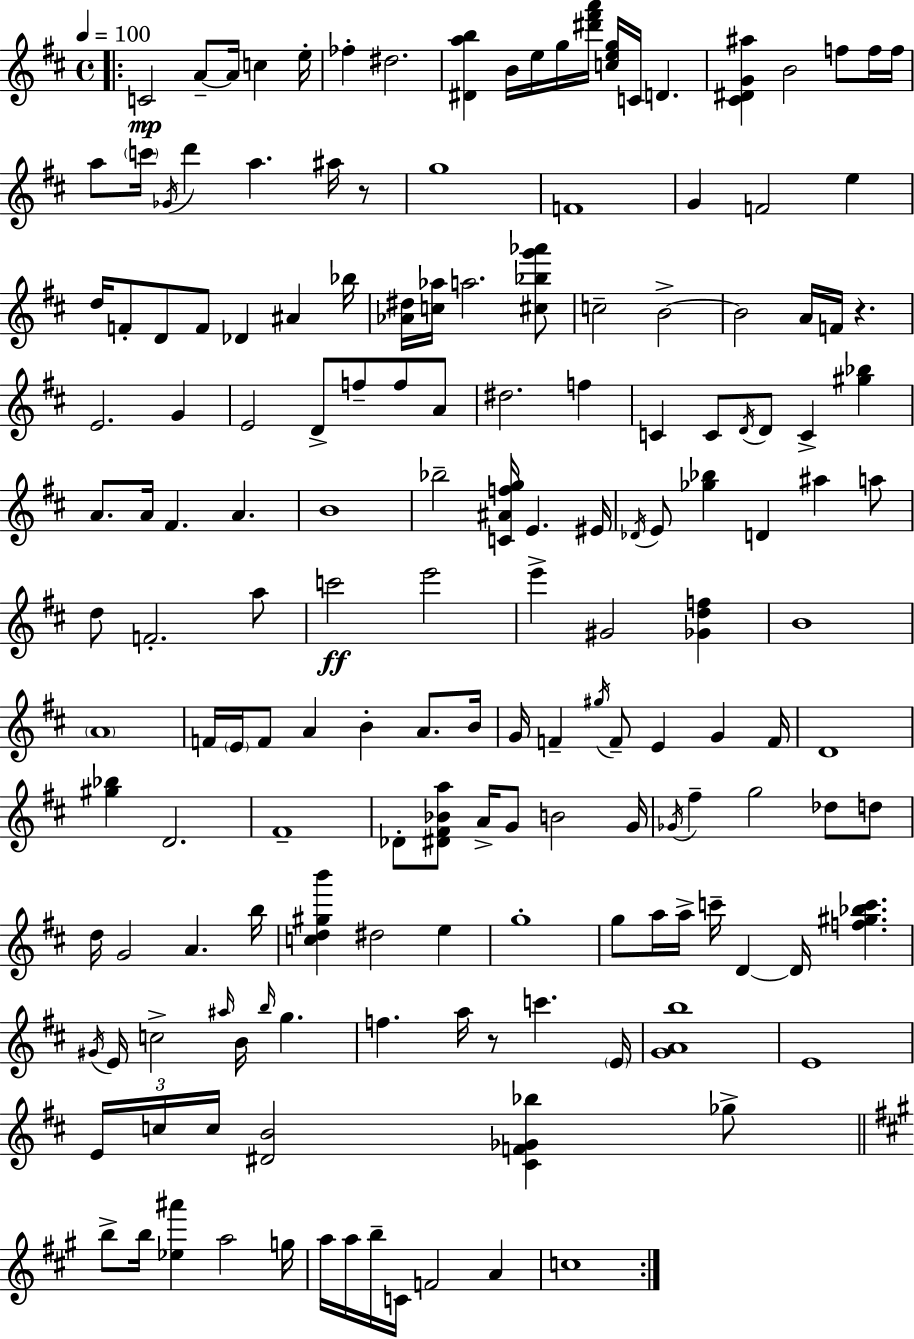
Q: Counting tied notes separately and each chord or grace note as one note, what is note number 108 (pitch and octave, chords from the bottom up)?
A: A4